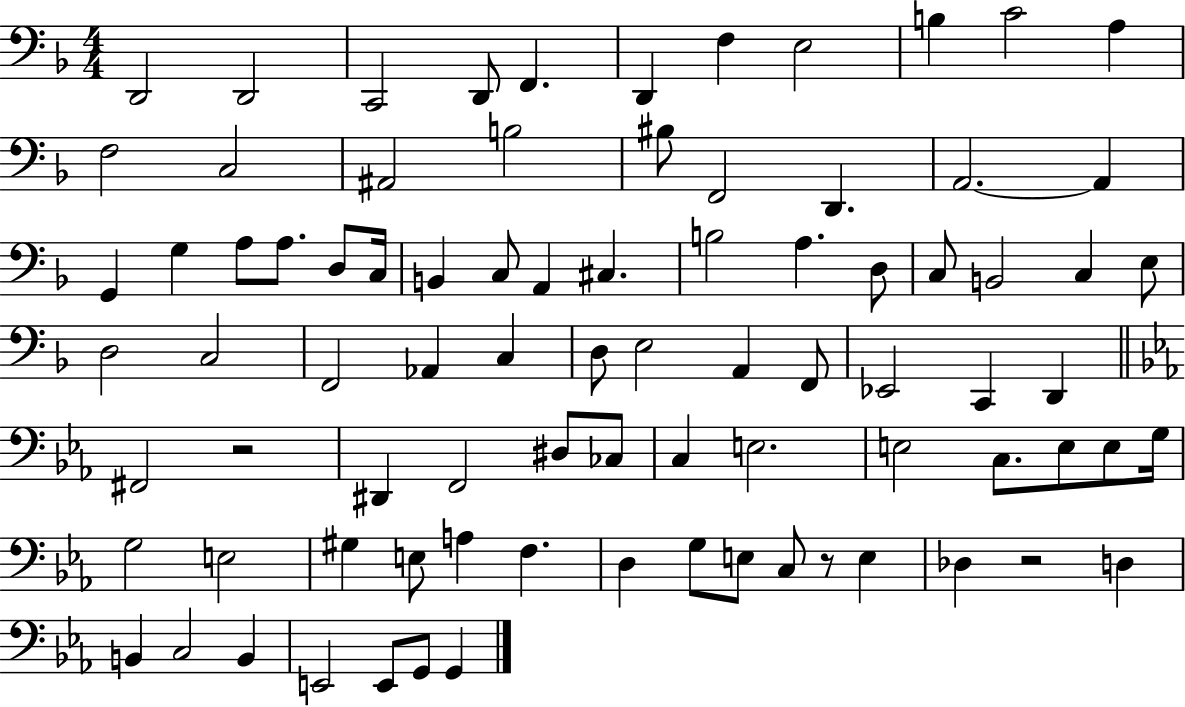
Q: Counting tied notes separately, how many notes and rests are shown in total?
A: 84